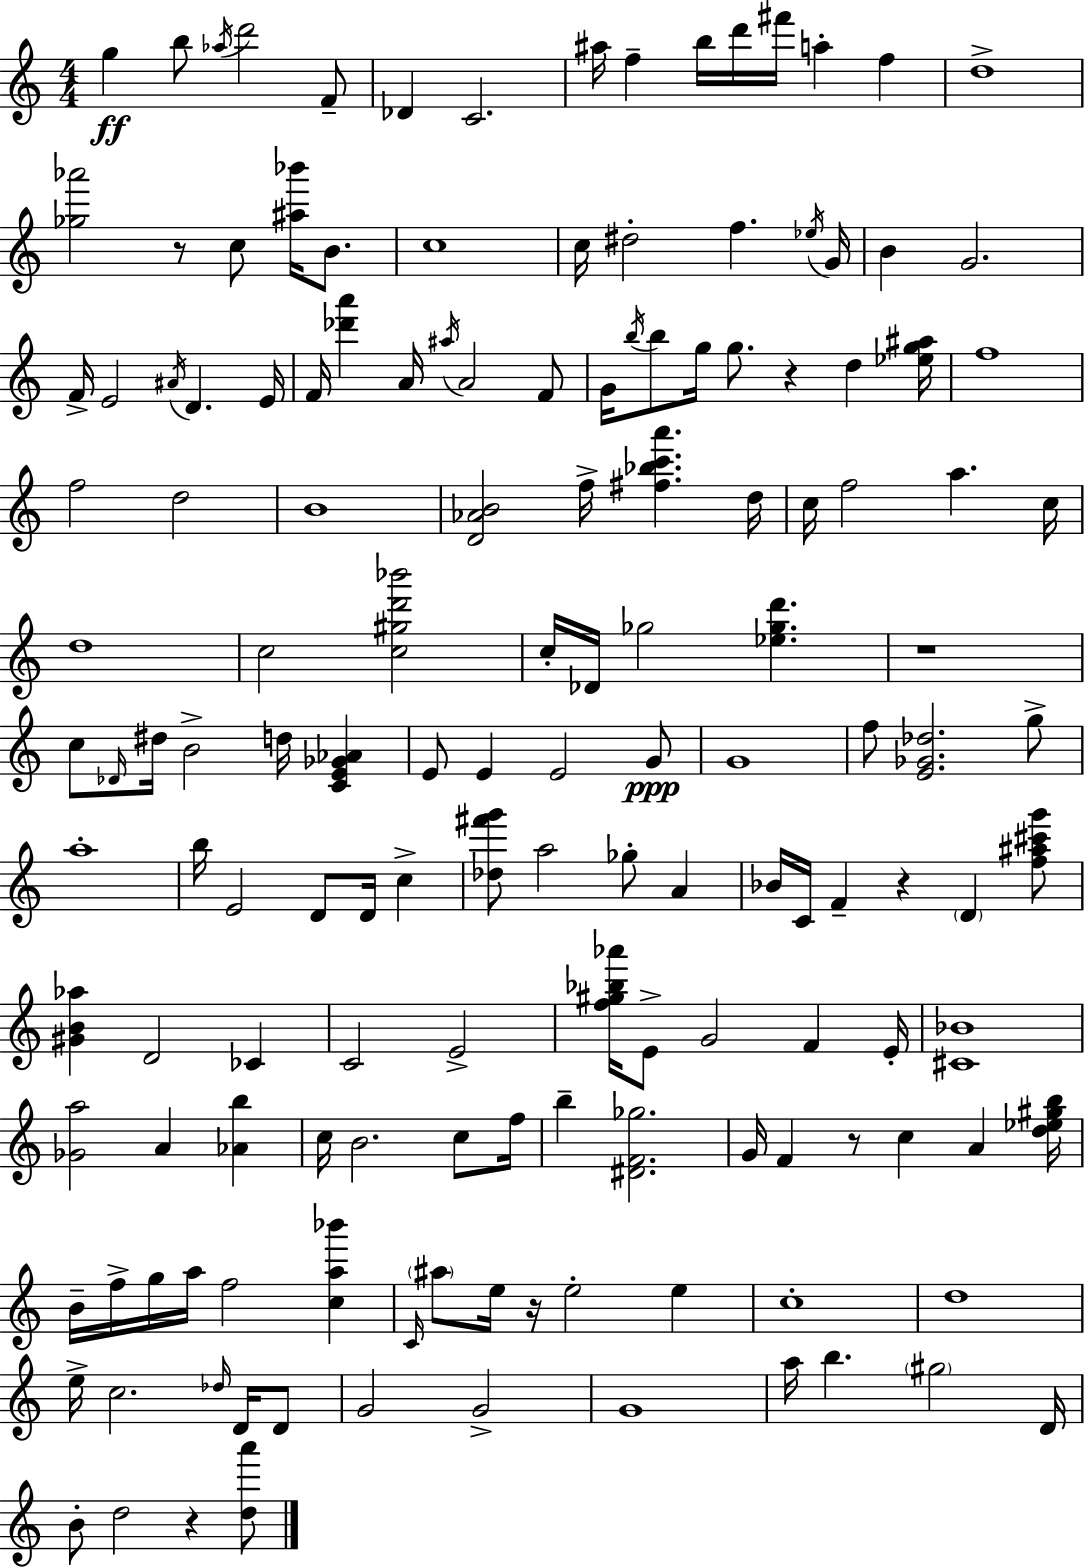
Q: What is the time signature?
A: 4/4